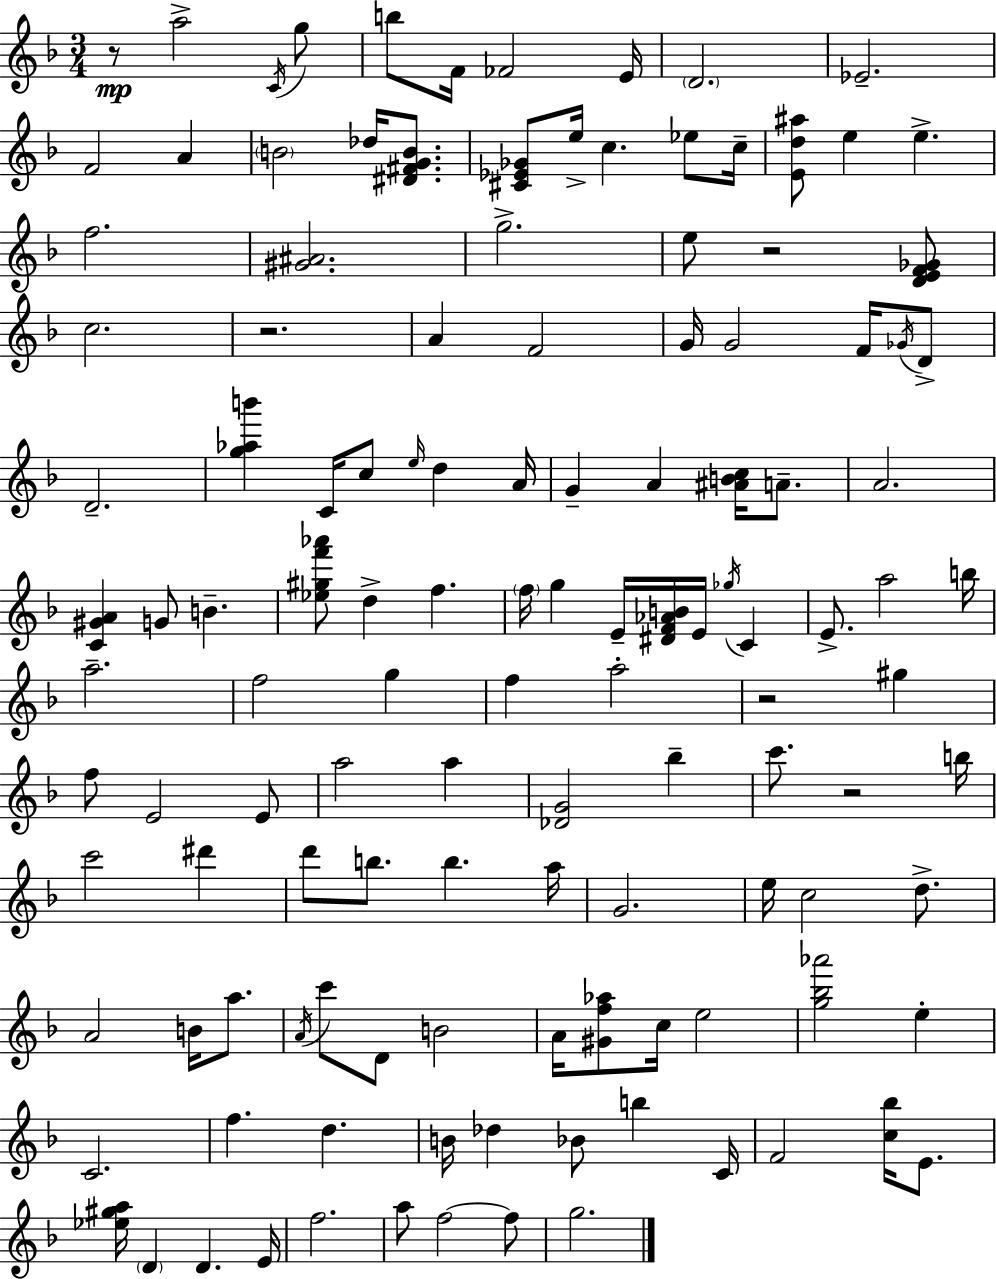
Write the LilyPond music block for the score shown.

{
  \clef treble
  \numericTimeSignature
  \time 3/4
  \key d \minor
  r8\mp a''2-> \acciaccatura { c'16 } g''8 | b''8 f'16 fes'2 e'16 | \parenthesize d'2. | ees'2.-- | \break f'2 a'4 | \parenthesize b'2 des''16 <dis' fis' g' b'>8. | <cis' ees' ges'>8 e''16-> c''4. ees''8 c''16-- | <e' d'' ais''>8 e''4 e''4.-> | \break f''2. | <gis' ais'>2. | g''2.-> | e''8 r2 <d' e' f' ges'>8 | \break c''2. | r2. | a'4 f'2 | g'16 g'2 f'16 \acciaccatura { ges'16 } d'8-> | \break d'2.-- | <g'' aes'' b'''>4 c'16 c''8 \grace { e''16 } d''4 a'16 | g'4-- a'4 <ais' b' c''>16 a'8.-- | a'2. | \break <c' gis' a'>4 g'8 b'4.-- | <ees'' gis'' f''' aes'''>8 d''4-> f''4. | \parenthesize f''16 g''4 e'16-- <dis' f' aes' b'>16 e'16 \acciaccatura { ges''16 } c'4 | e'8.-> a''2 b''16 | \break a''2.-- | f''2 g''4 | f''4 a''2-. | r2 gis''4 | \break f''8 e'2 e'8 | a''2 a''4 | <des' g'>2 bes''4-- | c'''8. r2 b''16 | \break c'''2 dis'''4 | d'''8 b''8. b''4. a''16 | g'2. | e''16 c''2 d''8.-> | \break a'2 b'16 a''8. | \acciaccatura { a'16 } c'''8 d'8 b'2 | a'16 <gis' f'' aes''>8 c''16 e''2 | <g'' bes'' aes'''>2 e''4-. | \break c'2. | f''4. d''4. | b'16 des''4 bes'8 b''4 c'16 | f'2 <c'' bes''>16 e'8. | \break <ees'' gis'' a''>16 \parenthesize d'4 d'4. e'16 | f''2. | a''8 f''2~ f''8 | g''2. | \break \bar "|."
}